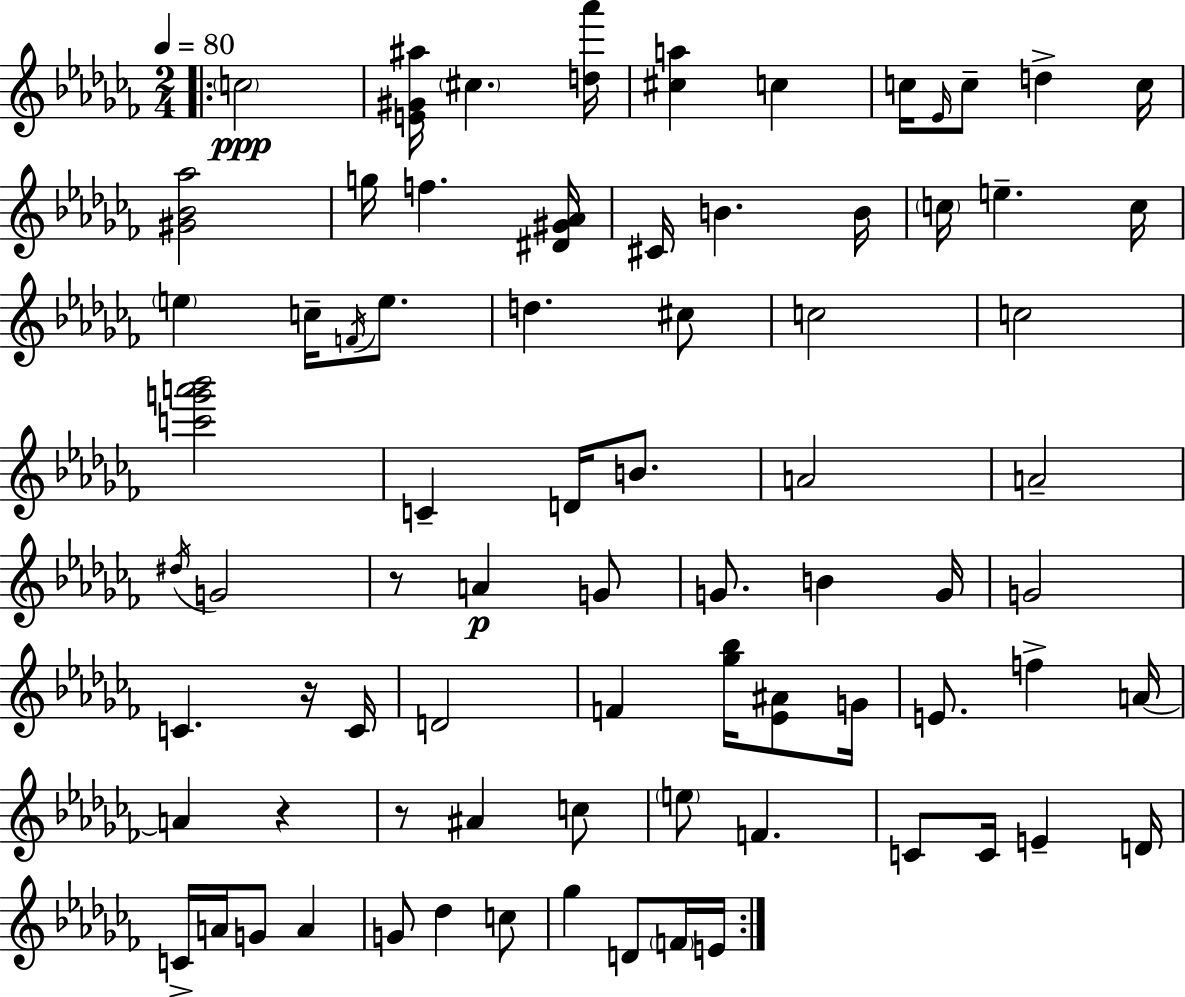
X:1
T:
M:2/4
L:1/8
Q:1/4=80
K:Abm
|: !ppp!=c4 | [=E^G^a]/2 ^c3 [=d_a']/2 | [^c=a]2 =c2 | =c/2 {E/2} !tenuto!=c !accent!=d2 =c/2 |
[^GBa]4 | =g/2 =f3 [^D^GA]/2 | ^C/2 =B3 =B/2 | =c/2 !tenuto!=e3 =c/2 |
=e2 !tenuto!=c/2 {/=F/2} =e3/2 | =d3 ^c | =c4 | =c4 |
[=c'=g'=a'b']4 | !tenuto!=C2 =D/2 =B3/2 | =A4 | !tenuto!=A4 |
{/^d/2} =G4 | z !p!=A2 =G | =G3/2 =B2 =G/2 | =G4 |
=C3 z/2 =C/2 | =D4 | =F2 [gb]/2 [E^A] =G/2 | =E3/2 !accent!=f2 =A/2- |
=A2 z2 | z ^A2 =c | =e =F3 | =C =C/2 !tenuto!=E2 =D/2 |
!accent!=C/2 =A/2 =G =A2 | =G d2 =c | g2 =D =F/2 =E/2 :|